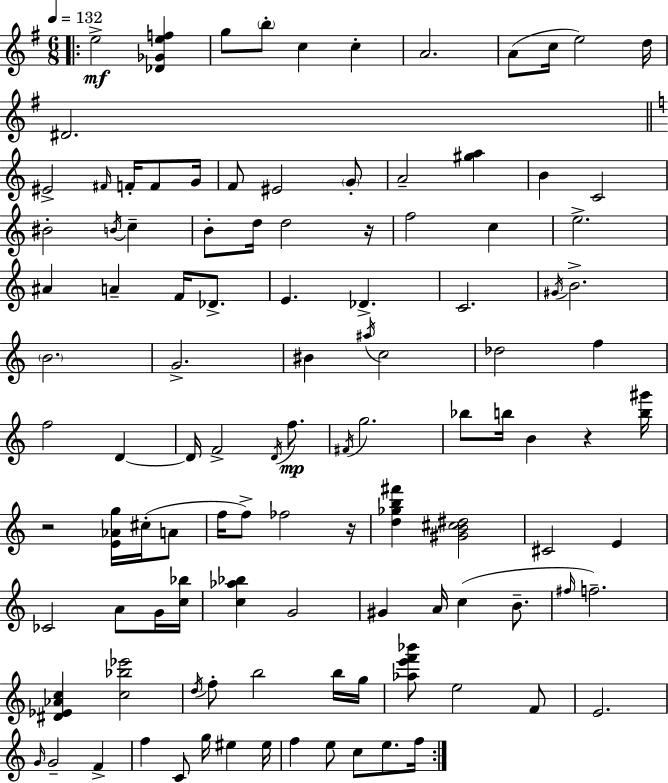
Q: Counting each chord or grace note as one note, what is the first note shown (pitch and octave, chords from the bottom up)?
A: E5